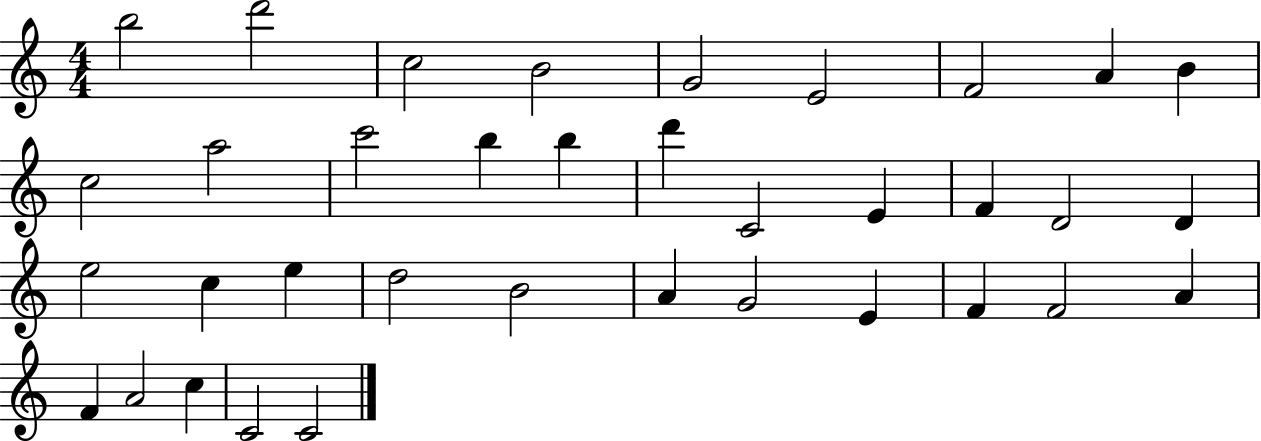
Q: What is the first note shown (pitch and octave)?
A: B5